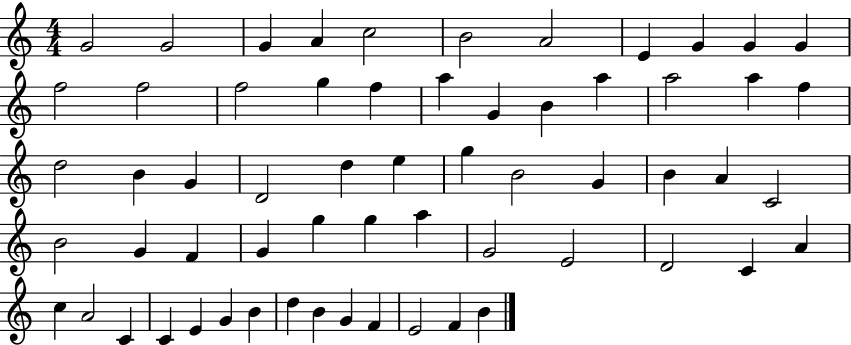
{
  \clef treble
  \numericTimeSignature
  \time 4/4
  \key c \major
  g'2 g'2 | g'4 a'4 c''2 | b'2 a'2 | e'4 g'4 g'4 g'4 | \break f''2 f''2 | f''2 g''4 f''4 | a''4 g'4 b'4 a''4 | a''2 a''4 f''4 | \break d''2 b'4 g'4 | d'2 d''4 e''4 | g''4 b'2 g'4 | b'4 a'4 c'2 | \break b'2 g'4 f'4 | g'4 g''4 g''4 a''4 | g'2 e'2 | d'2 c'4 a'4 | \break c''4 a'2 c'4 | c'4 e'4 g'4 b'4 | d''4 b'4 g'4 f'4 | e'2 f'4 b'4 | \break \bar "|."
}